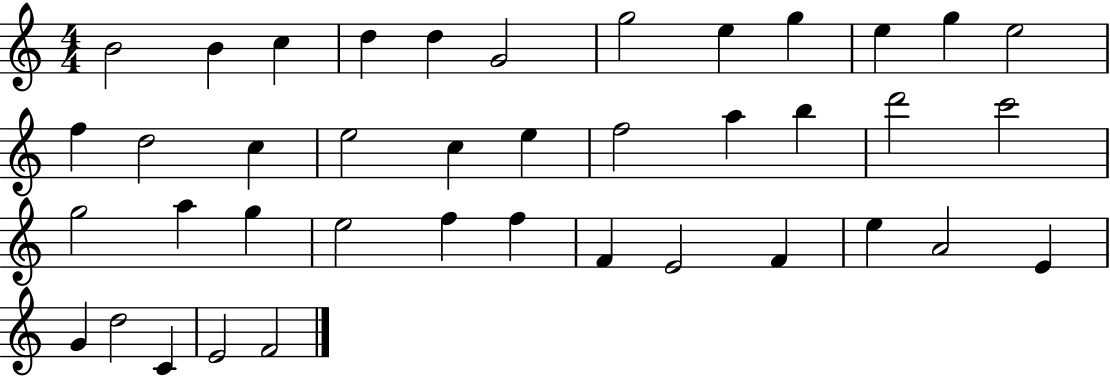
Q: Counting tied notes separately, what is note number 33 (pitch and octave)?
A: E5